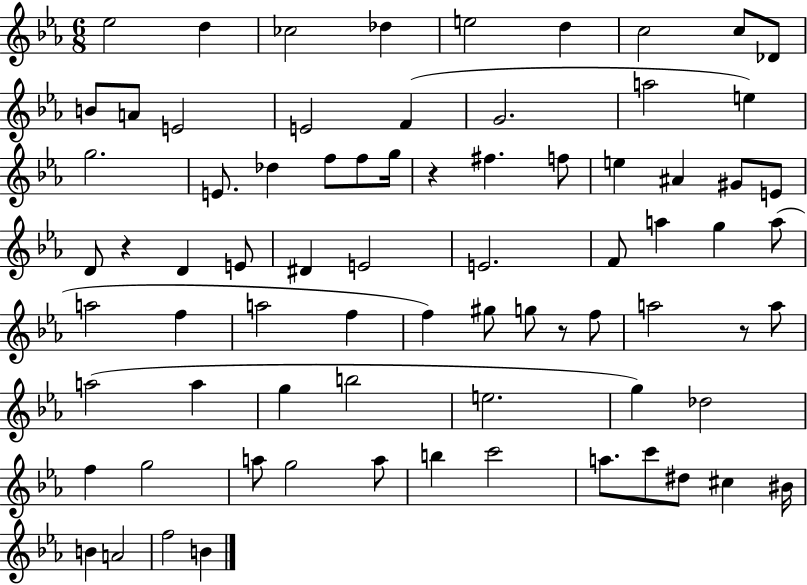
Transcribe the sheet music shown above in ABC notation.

X:1
T:
M:6/8
L:1/8
K:Eb
e4 d2 | _c4 _d2 | =e4 d2 | c4 c _D |
=B =A =E4 | =E4 (F2 | G6 | =a4 =e2) |
g6 | =E3/2 _d2 f f g/2 | z2 ^f3 =f | =e2 ^A2 ^G =E |
D z2 D2 =E | ^D2 =E4 | =E6 | F =a2 g2 (=a |
=a4 f2 | =a4 f2 | f2) ^g =g z f | =a4 z =a |
(=a4 =a2 | g2 =b4 | =e6 | g2) _d4 |
f2 g4 | =a g4 =a | =b2 c'4 | =a3/2 c' ^d ^c2 ^B/2 |
=B2 =A4 | f4 =B2 |]